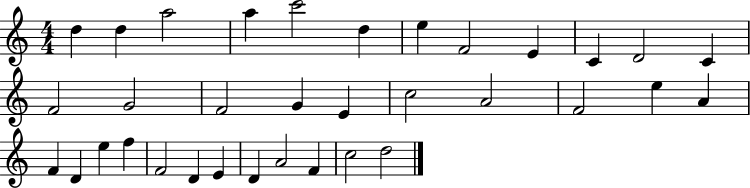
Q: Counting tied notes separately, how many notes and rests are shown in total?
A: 34